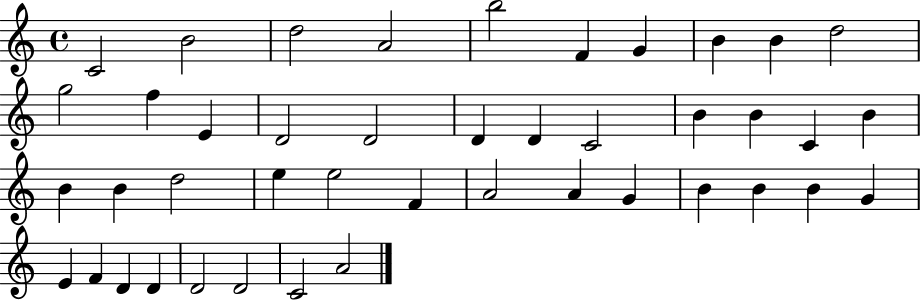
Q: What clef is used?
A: treble